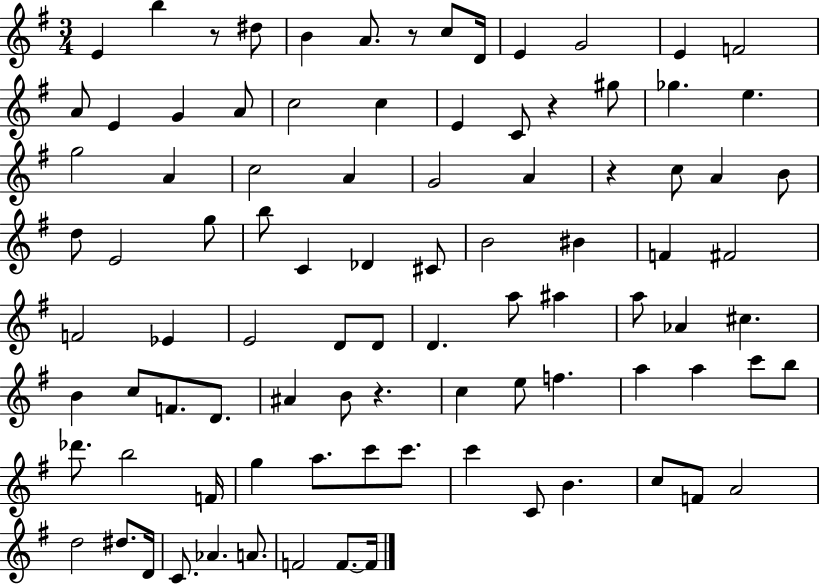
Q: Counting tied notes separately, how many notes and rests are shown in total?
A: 93